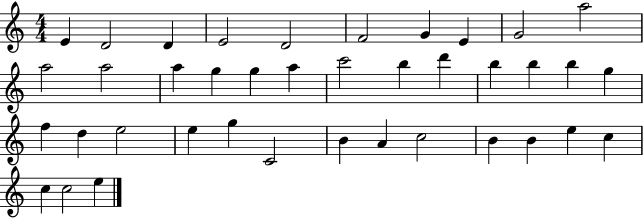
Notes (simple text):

E4/q D4/h D4/q E4/h D4/h F4/h G4/q E4/q G4/h A5/h A5/h A5/h A5/q G5/q G5/q A5/q C6/h B5/q D6/q B5/q B5/q B5/q G5/q F5/q D5/q E5/h E5/q G5/q C4/h B4/q A4/q C5/h B4/q B4/q E5/q C5/q C5/q C5/h E5/q